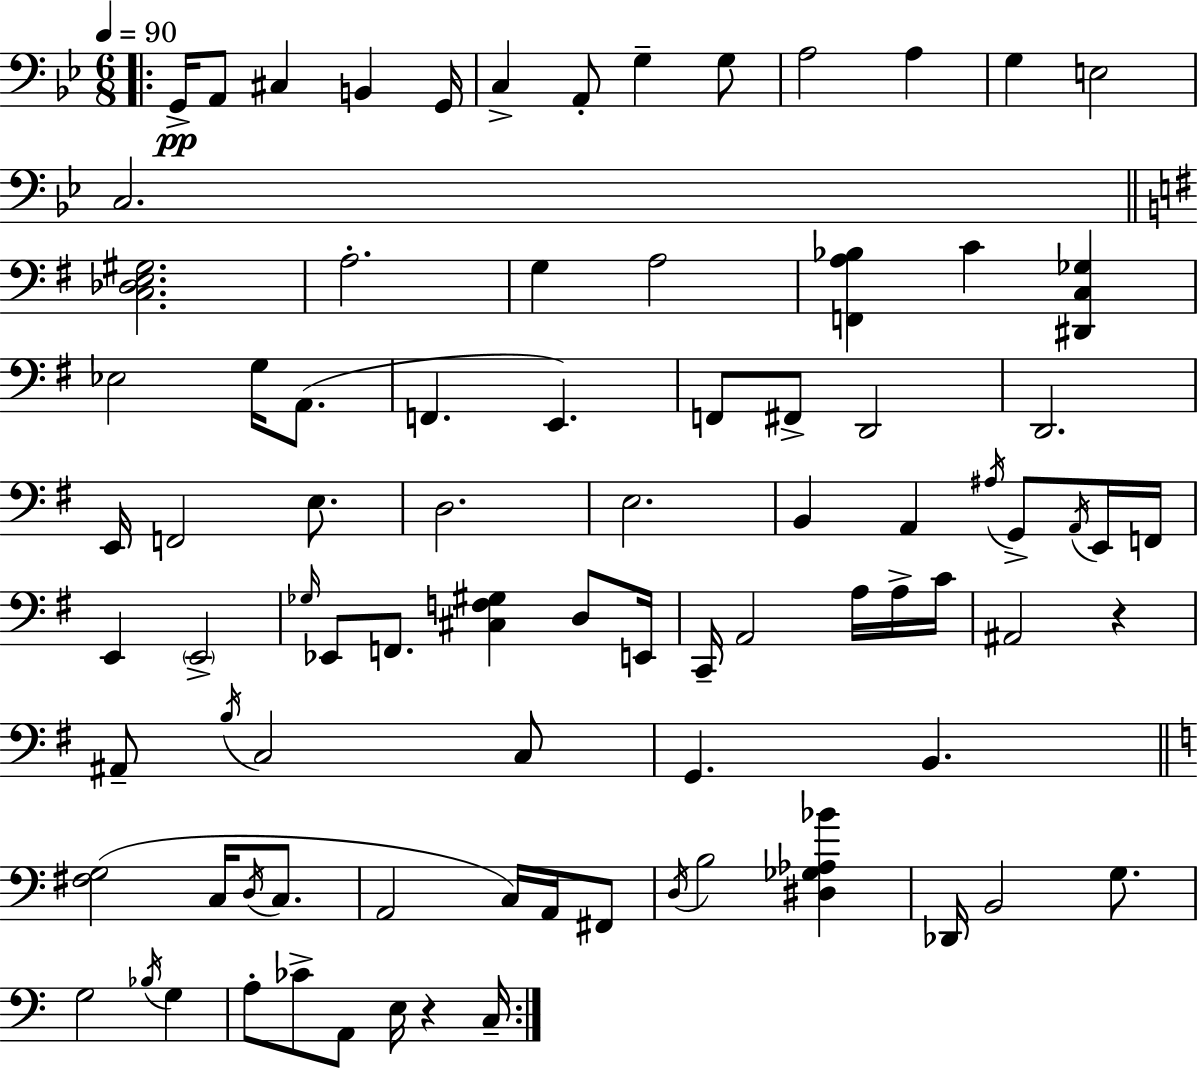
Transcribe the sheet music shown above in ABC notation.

X:1
T:
M:6/8
L:1/8
Q:1/4=90
K:Gm clef=bass
|: !pp!!accent!G,,/2 A,, ^C,2 =B,,2 G,,/2 | !accent!C,2 .A,, !tenuto!G,2 G, | A,4 A,2 | G,2 =E,4 |
C,6 ||
K:Em clef=bass
[C,_D,E,^G,]6 | .A,6 | G,2 A,4 | [=F,,A,_B,]2 C2 [^D,,C,_G,]2 |
_E,4 G,/2 (A,,3/2 | =F,,3 E,,3) | =F,, !accent!^F,, D,,4 | D,,6 |
E,,/2 =F,,4 E,3/2 | D,6 | E,6 | B,,2 A,,2 {/^A,/2} !accent!G,, {/=A,,/2} E,,/2 =F,,/2 |
E,,2 !accent!E,,4 | {_G,/2} _E,, =F,,3/2 [^C,=F,^G,]2 D, =E,,/2 | !tenuto!C,,/2 A,,4 A,/2 !accent!A,/2 C/2 | ^A,,4 z2 |
!tenuto!^A,, {/B,/2} C,4 C, | G,,3 B,,3 ||
K:C clef=bass
([^F,G,]4 C,/2 {/D,/2} C,3/2 | A,,4 C,/2) A,,/2 ^F,, | {/D,/2} B,4 [^D,_G,_A,_B]2 | _D,,/2 B,,4 G,3/2 |
G,4 {/_B,/2} G,2 | .A, !accent!_C A,, E,/2 z2 !tenuto!=C,/2 :|